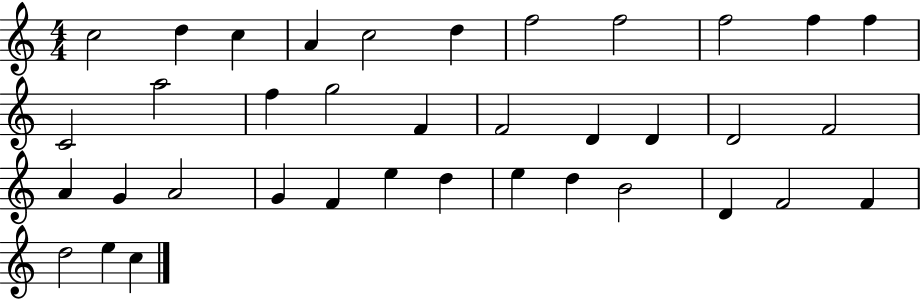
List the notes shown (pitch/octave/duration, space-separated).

C5/h D5/q C5/q A4/q C5/h D5/q F5/h F5/h F5/h F5/q F5/q C4/h A5/h F5/q G5/h F4/q F4/h D4/q D4/q D4/h F4/h A4/q G4/q A4/h G4/q F4/q E5/q D5/q E5/q D5/q B4/h D4/q F4/h F4/q D5/h E5/q C5/q